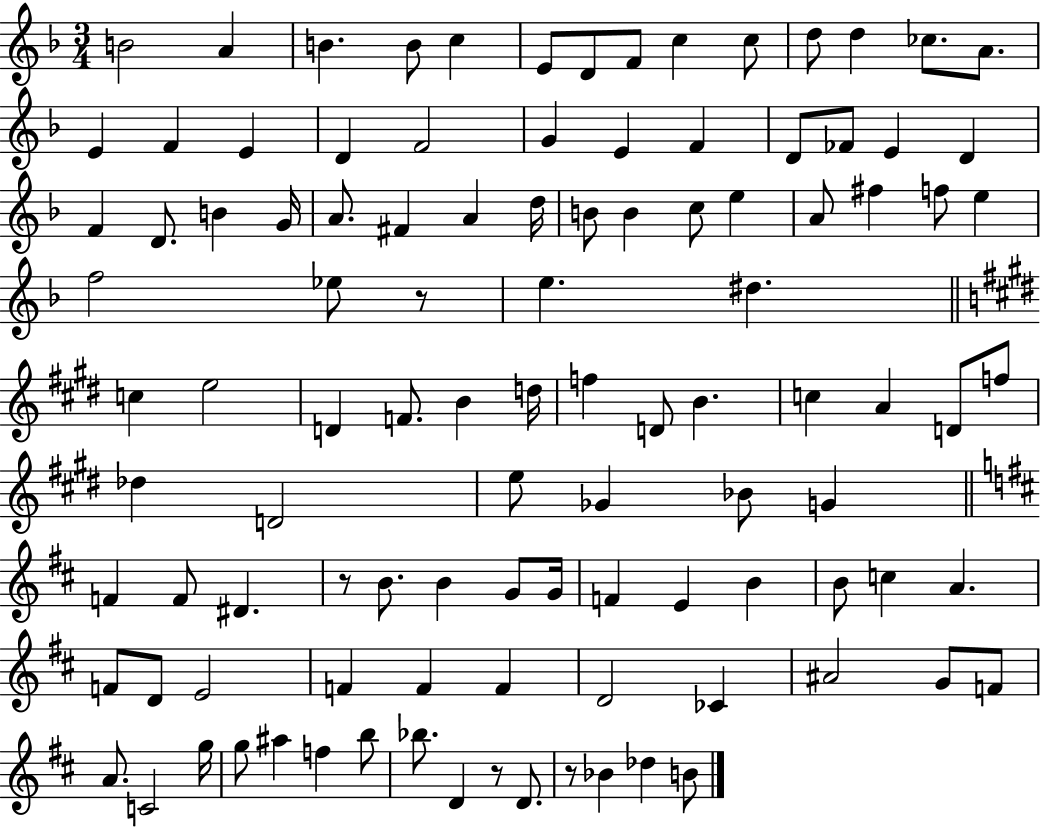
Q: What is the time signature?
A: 3/4